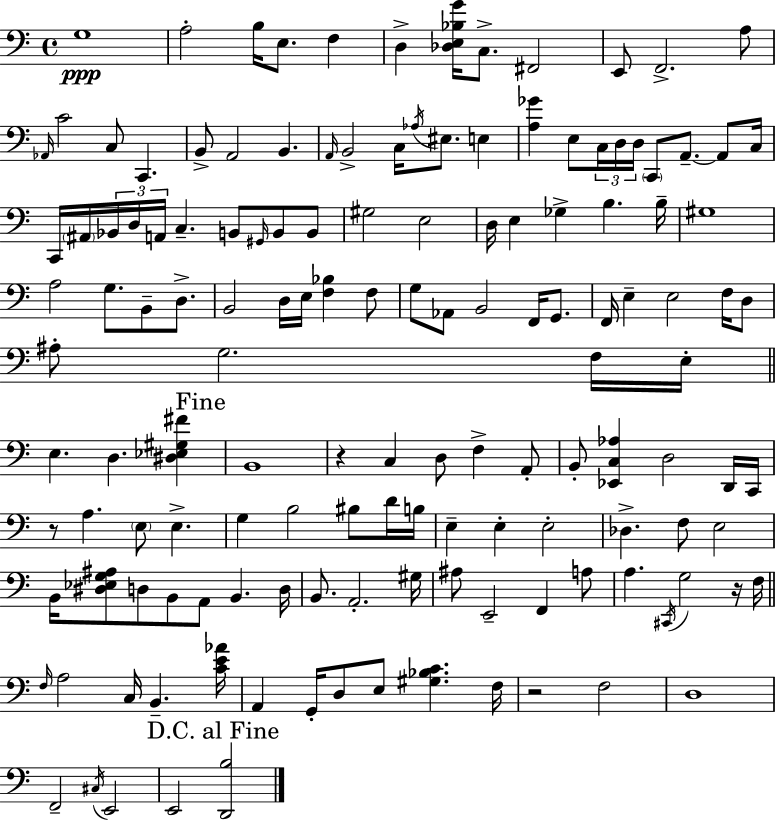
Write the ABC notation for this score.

X:1
T:
M:C
L:1/8
K:C clef=bass
!ppp!G,8 | .A,4 B,/2 E,3/2 F,2 | !accent!D,2 [_D,E,_B,G]/2 !accent!C,3/2 ^F,,4 | E,, !accent!F,,6 A, |
{_A,,/2} C4 C, C,,3 | !accent!B,, A,,4 B,,3 | {A,,/2} !accent!B,,4 C,/2 {/_A,/2} ^E,3/2 =E,2 | [A,_G]2 E, (3C,/2 D,/2 D,/2 C,, !tenuto!A,,3/2- A,, C,/2 |
C,,/2 ^A,,/2 (3_B,,/2 D,/2 =A,,/2 !tenuto!C,3 =B,, {^G,,/2} =B,, =B,, | ^G,4 E,4 | D,/2 E,2 !accent!_G,2 B,3 !tenuto!B,/2 | ^G,8 |
A,4 G,3/2 !tenuto!B,, !accent!D,3/2 | B,,4 D,/2 E,/2 [F,_B,]2 F, | G, _A,, B,,4 F,,/2 G,,3/2 | F,,/2 !tenuto!E,2 E,4 F,/2 D, |
.^A, G,6 F,/2 .E,/2 ||
K:Am clef=bass
E,3 D,3 [^D,_E,^G,^F]2 "^Fine"| B,,8 | z2 C,2 D, !accent!F,2 .A,, | .B,, [_E,,C,_A,]2 D,4 D,,/2 C,,/2 |
z A,3 E, !accent!E,3 | G,2 B,4 ^B, D/2 =B,/2 | !tenuto!E,2 .E,2 .E,4 | !accent!_D,3 F, E,4 |
B,,/2 [^D,_E,G,^A,] =D, B,, =A,, B,,3 =D,/2 | B,,3/2 .A,,6 ^G,/2 | ^A, !tenuto!E,,4 F,,2 =A, | A,3 {/^C,,/2} G,4 z/2 F,/2 ||
K:C clef=bass
{F,/2} A,4 C,/2 !tenuto!B,,3 [CE_A]/2 | A,,2 .G,,/2 D, E, [^G,_B,C]3 F,/2 | z4 F,4 | D,8 |
!tenuto!F,,4 {/^C,/2} E,,4 | E,,4 [D,,B,]4 "^D.C. al Fine"|]